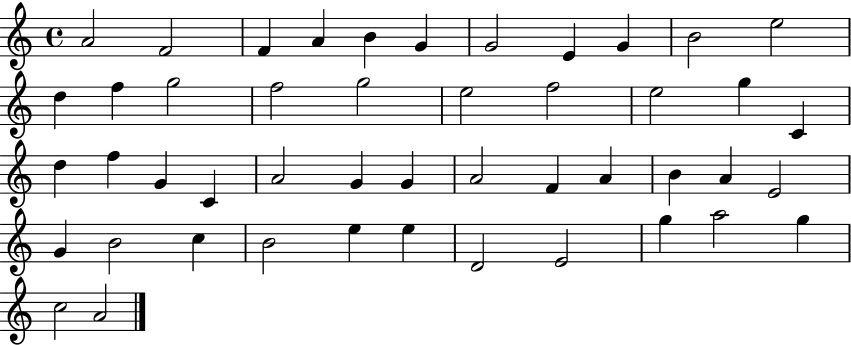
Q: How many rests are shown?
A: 0